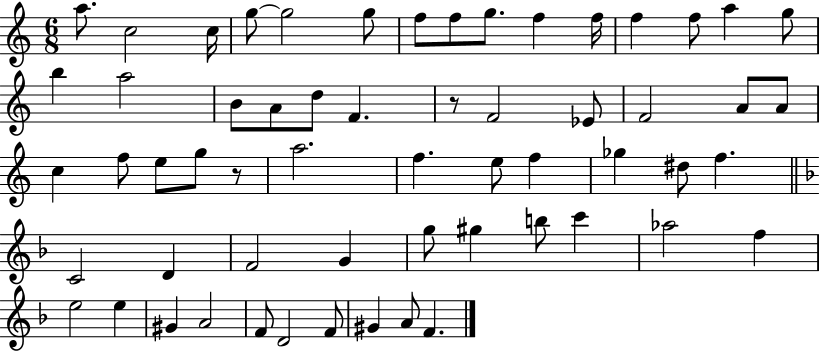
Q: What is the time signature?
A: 6/8